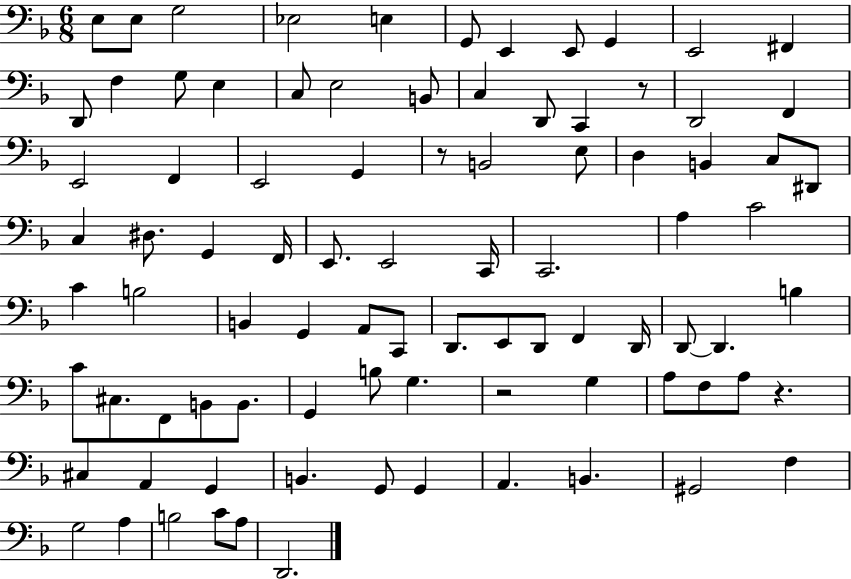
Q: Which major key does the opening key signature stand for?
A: F major